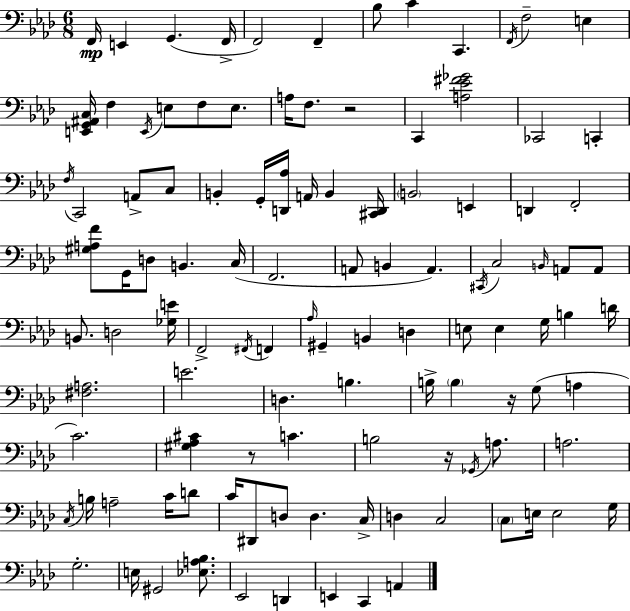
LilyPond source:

{
  \clef bass
  \numericTimeSignature
  \time 6/8
  \key f \minor
  f,16\mp e,4 g,4.( f,16-> | f,2) f,4-- | bes8 c'4 c,4. | \acciaccatura { f,16 } f2-- e4 | \break <e, g, ais, c>16 f4 \acciaccatura { e,16 } e8 f8 e8. | a16 f8. r2 | c,4 <a ees' fis' ges'>2 | ces,2 c,4-. | \break \acciaccatura { f16 } c,2 a,8-> c8 | b,4-. g,16-. <d, aes>16 a,16 b,4 <cis, d,>16 | \parenthesize b,2 e,4 | d,4 f,2-. | \break <gis a f'>8 g,16 d8 b,4. c16( | f,2. | a,8 b,4 a,4.) | \acciaccatura { cis,16 } c2 \grace { b,16 } a,8 a,8 | \break b,8. d2 <ges e'>16 | f,2-> \acciaccatura { fis,16 } f,4 | \grace { aes16 } gis,4-- b,4 d4 | e8 e4 g16 b4 d'16 | \break <fis a>2. | e'2. | d4. b4. | b16-> \parenthesize b4 r16 g8( a4 | \break c'2.) | <gis aes cis'>4 r8 c'4. | b2 r16 \acciaccatura { ges,16 } a8. | a2. | \break \acciaccatura { c16 } b16 a2-- c'16 d'8 | c'16 dis,8 d8 d4. c16-> | d4 c2 | \parenthesize c8 e16 e2 g16 | \break g2.-. | e16 gis,2 <ees a bes>8. | ees,2 d,4 | e,4 c,4 a,4 | \break \bar "|."
}